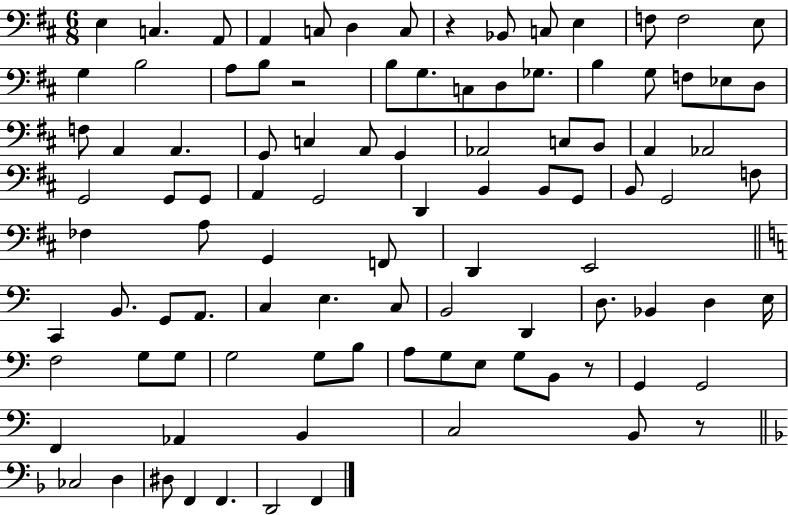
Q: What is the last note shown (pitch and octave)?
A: F2